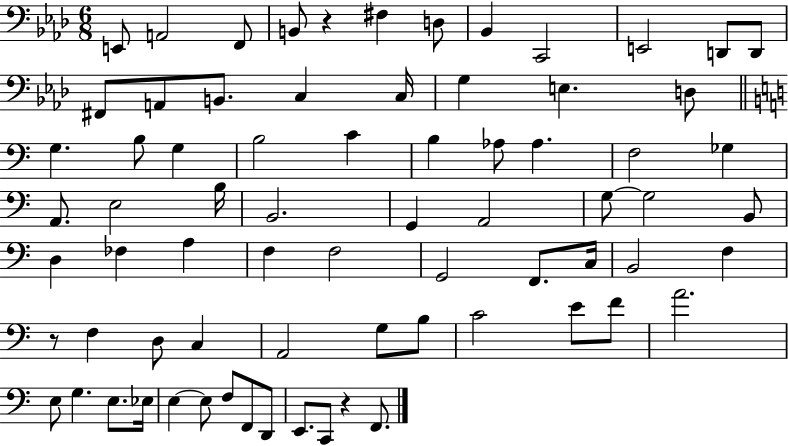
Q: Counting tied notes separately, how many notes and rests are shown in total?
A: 73